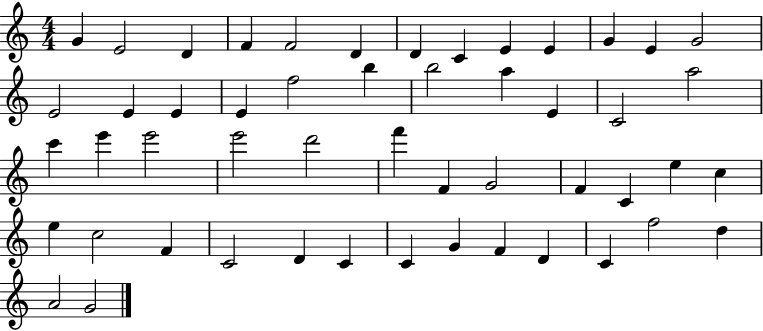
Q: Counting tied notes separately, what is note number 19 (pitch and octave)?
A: B5